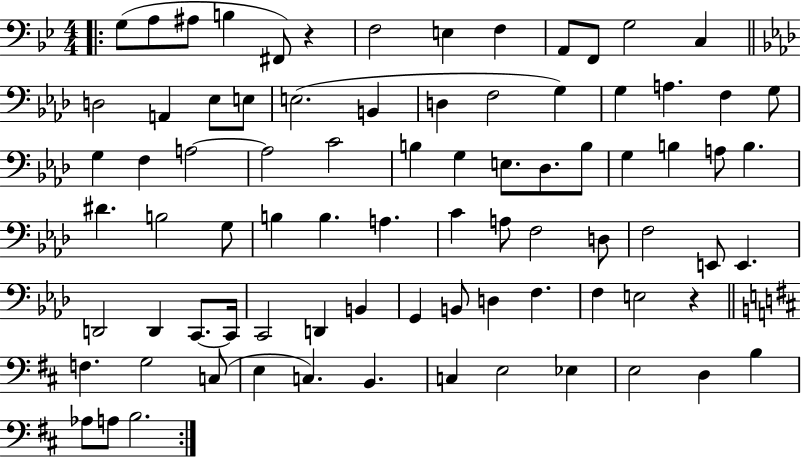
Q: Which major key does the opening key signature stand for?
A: Bb major